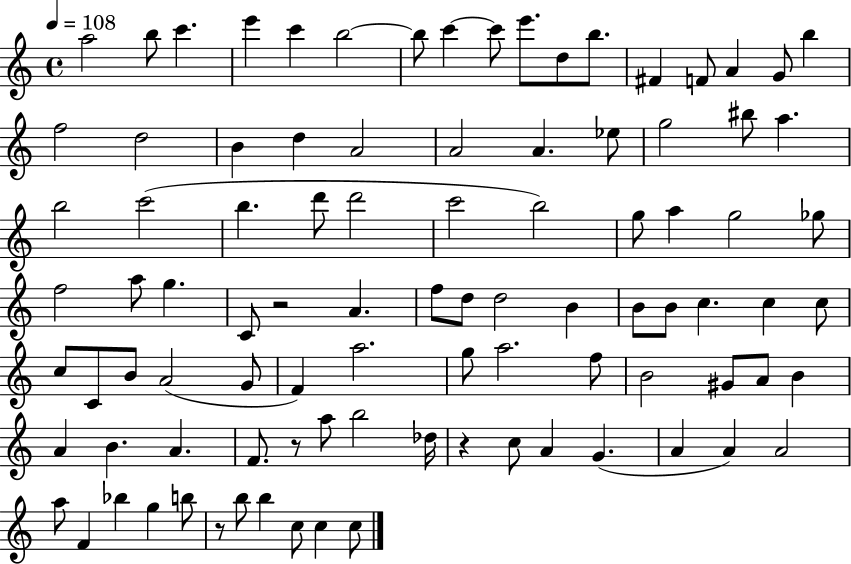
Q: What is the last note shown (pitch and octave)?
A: C5